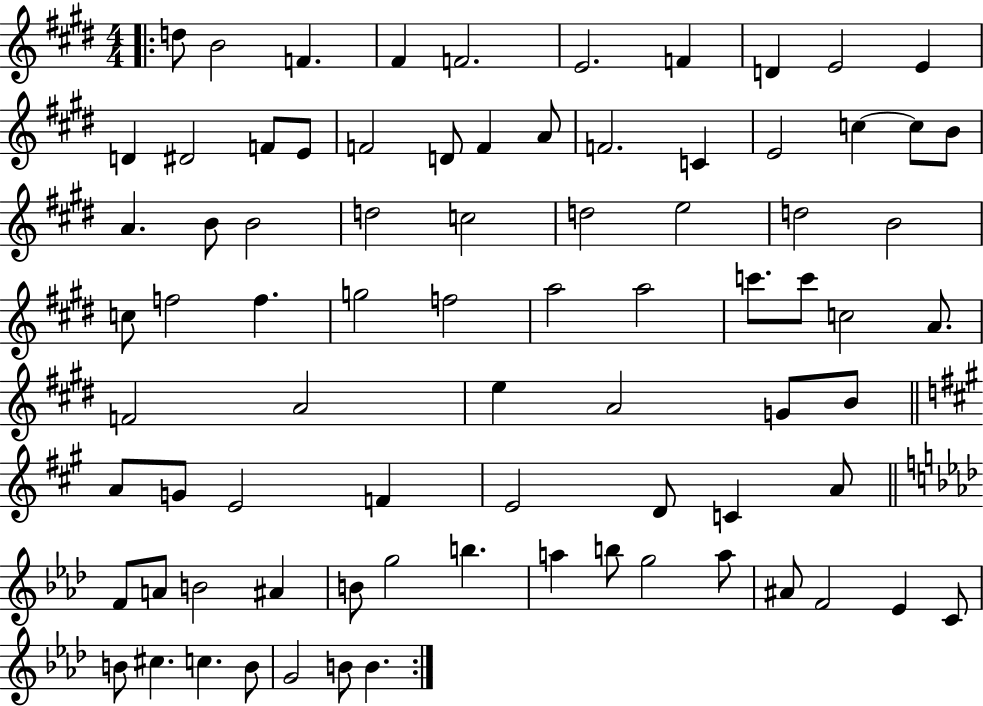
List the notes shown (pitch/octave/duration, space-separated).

D5/e B4/h F4/q. F#4/q F4/h. E4/h. F4/q D4/q E4/h E4/q D4/q D#4/h F4/e E4/e F4/h D4/e F4/q A4/e F4/h. C4/q E4/h C5/q C5/e B4/e A4/q. B4/e B4/h D5/h C5/h D5/h E5/h D5/h B4/h C5/e F5/h F5/q. G5/h F5/h A5/h A5/h C6/e. C6/e C5/h A4/e. F4/h A4/h E5/q A4/h G4/e B4/e A4/e G4/e E4/h F4/q E4/h D4/e C4/q A4/e F4/e A4/e B4/h A#4/q B4/e G5/h B5/q. A5/q B5/e G5/h A5/e A#4/e F4/h Eb4/q C4/e B4/e C#5/q. C5/q. B4/e G4/h B4/e B4/q.